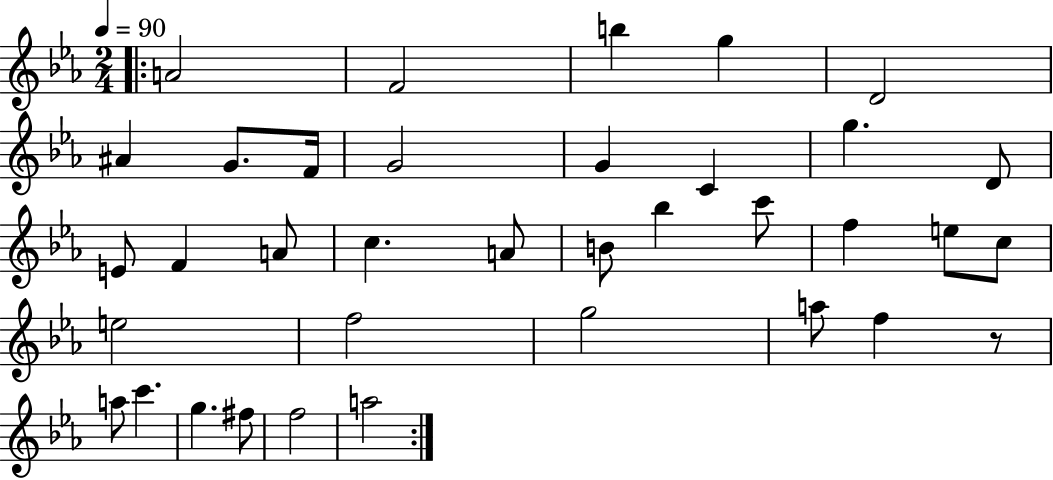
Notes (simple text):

A4/h F4/h B5/q G5/q D4/h A#4/q G4/e. F4/s G4/h G4/q C4/q G5/q. D4/e E4/e F4/q A4/e C5/q. A4/e B4/e Bb5/q C6/e F5/q E5/e C5/e E5/h F5/h G5/h A5/e F5/q R/e A5/e C6/q. G5/q. F#5/e F5/h A5/h